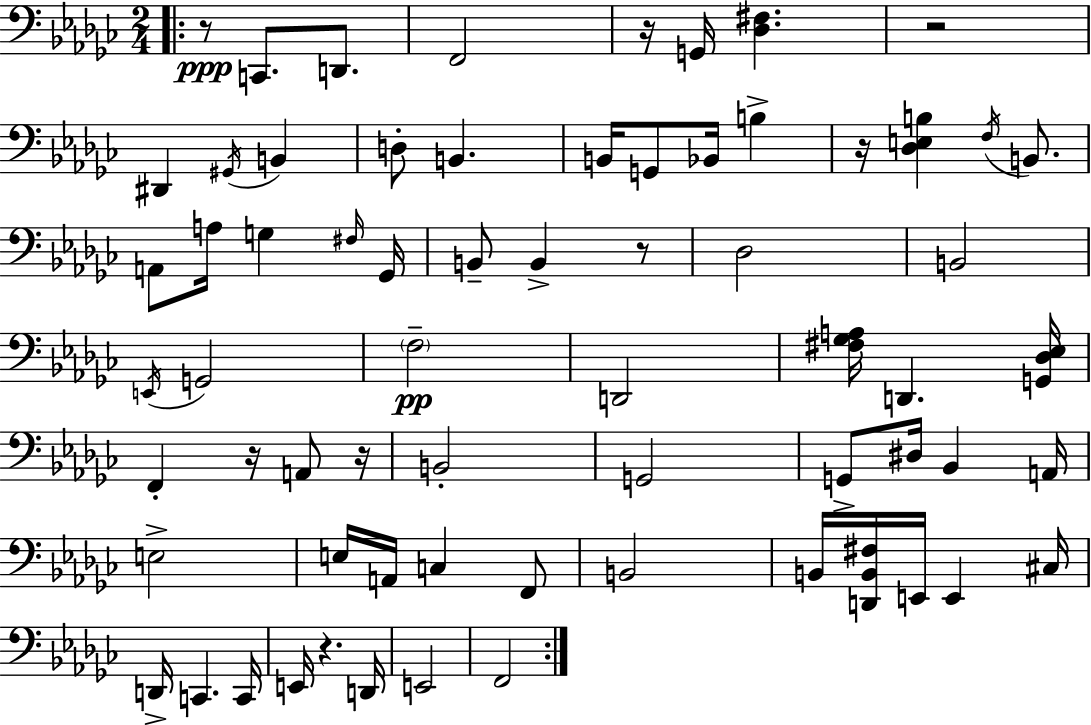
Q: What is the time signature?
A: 2/4